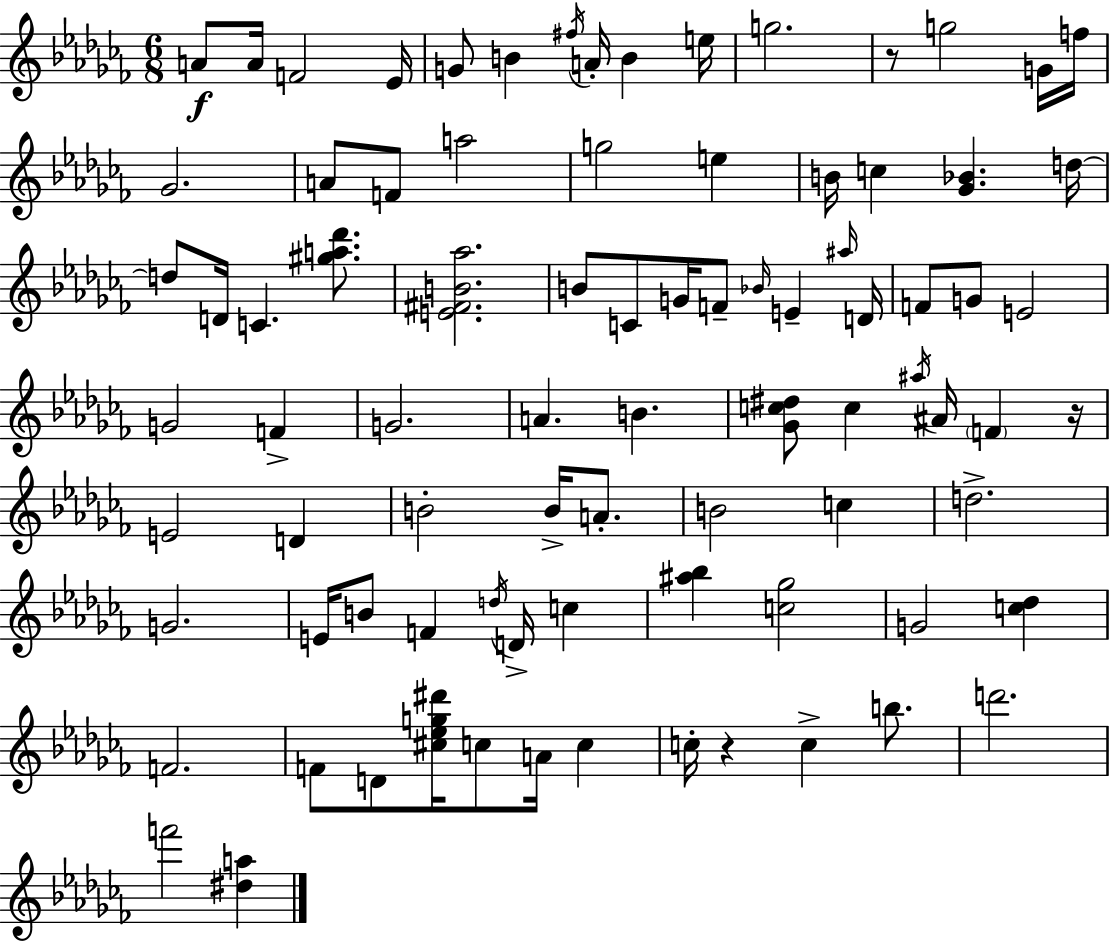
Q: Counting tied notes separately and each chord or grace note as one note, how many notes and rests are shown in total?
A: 85